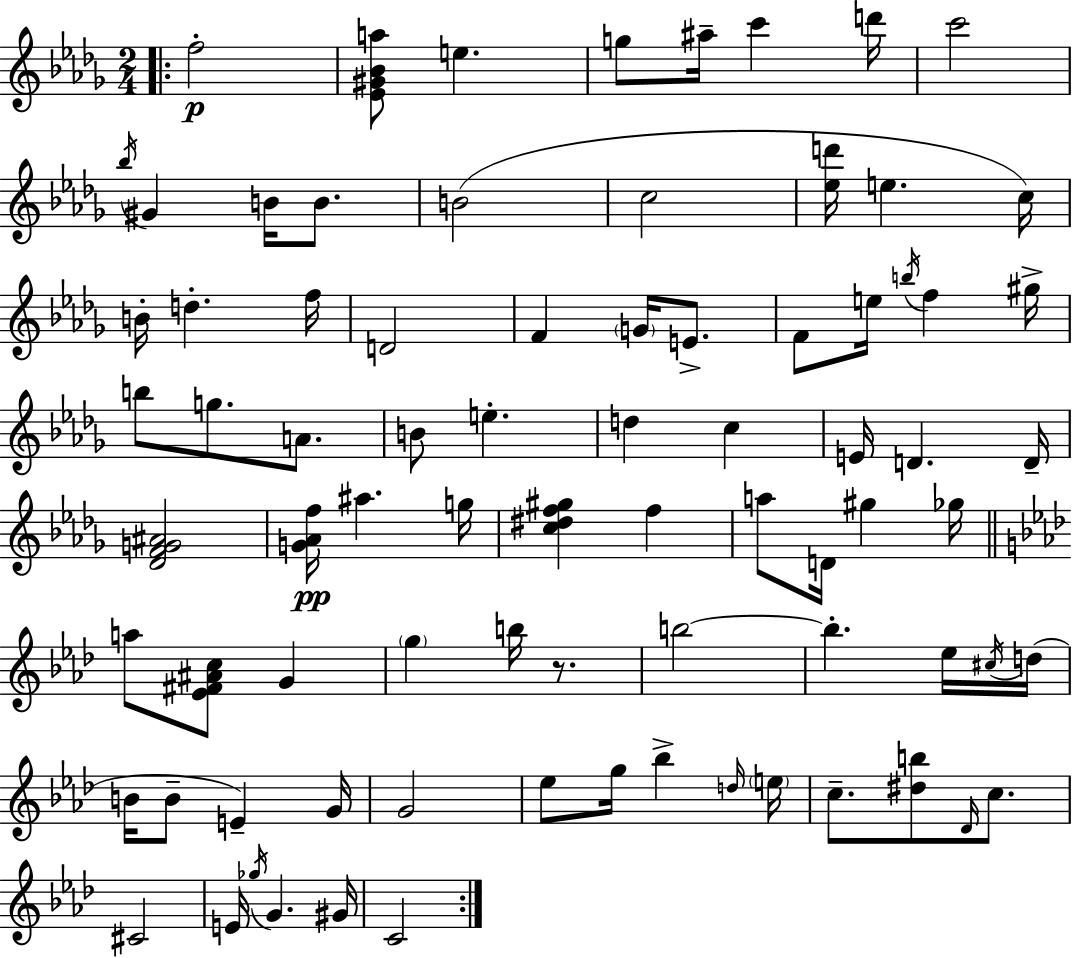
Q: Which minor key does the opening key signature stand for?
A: Bb minor